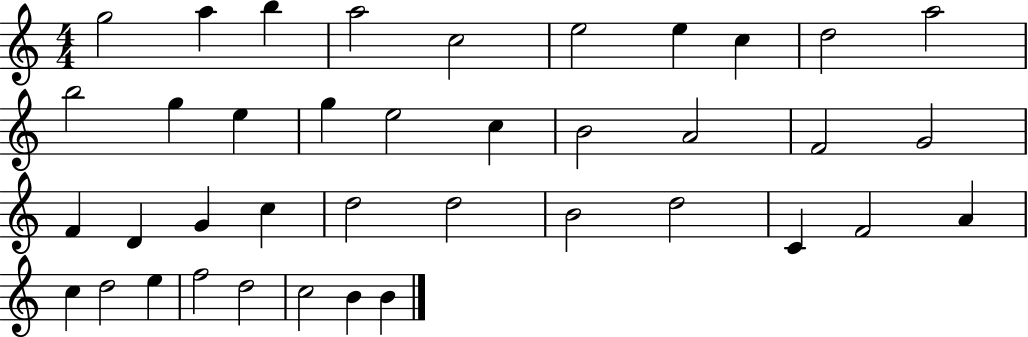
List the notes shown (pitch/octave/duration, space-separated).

G5/h A5/q B5/q A5/h C5/h E5/h E5/q C5/q D5/h A5/h B5/h G5/q E5/q G5/q E5/h C5/q B4/h A4/h F4/h G4/h F4/q D4/q G4/q C5/q D5/h D5/h B4/h D5/h C4/q F4/h A4/q C5/q D5/h E5/q F5/h D5/h C5/h B4/q B4/q